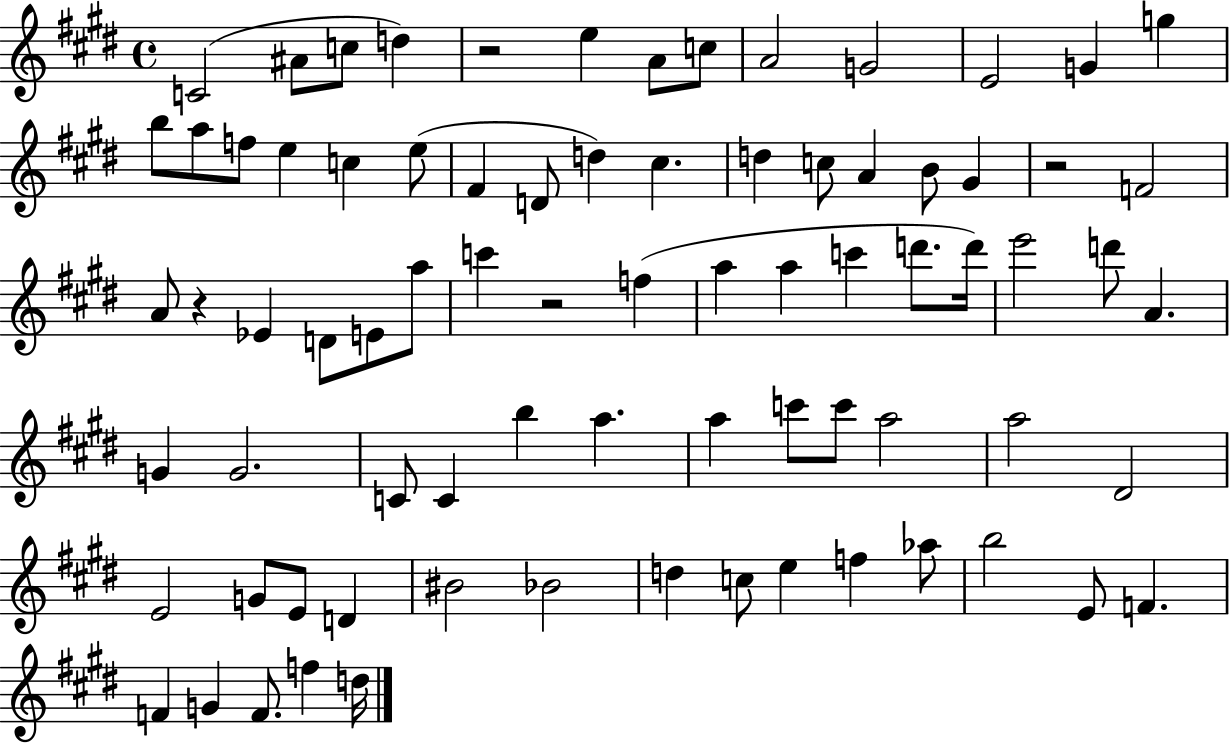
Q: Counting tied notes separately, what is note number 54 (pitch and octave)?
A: A5